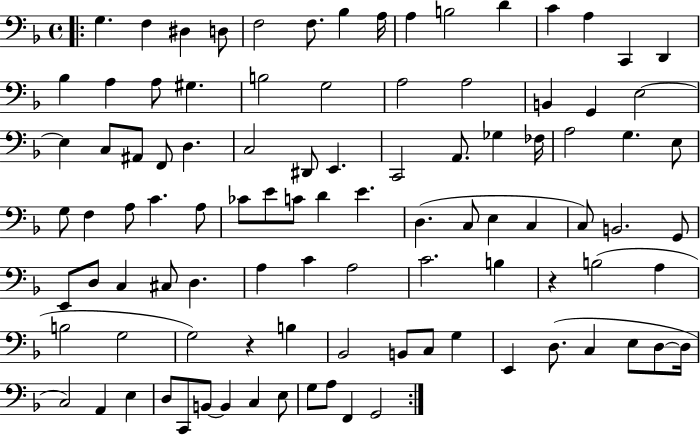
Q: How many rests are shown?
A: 2